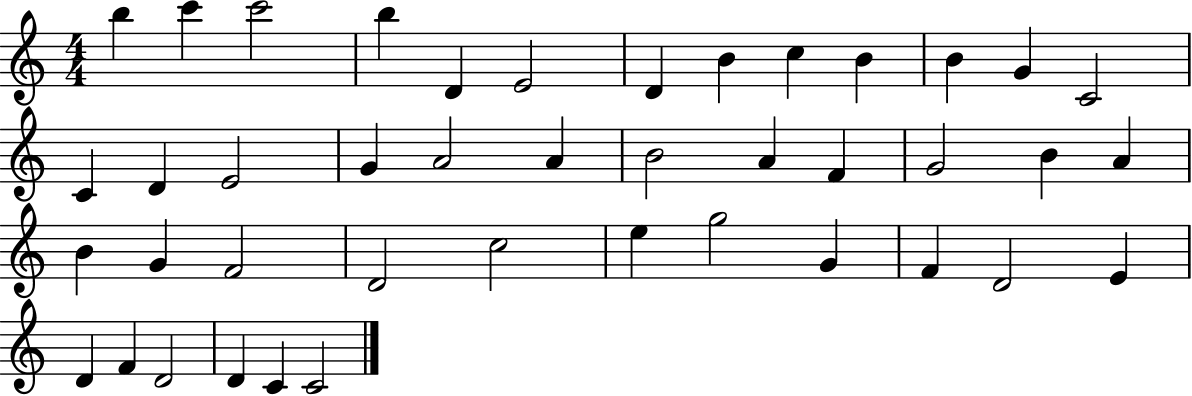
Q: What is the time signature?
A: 4/4